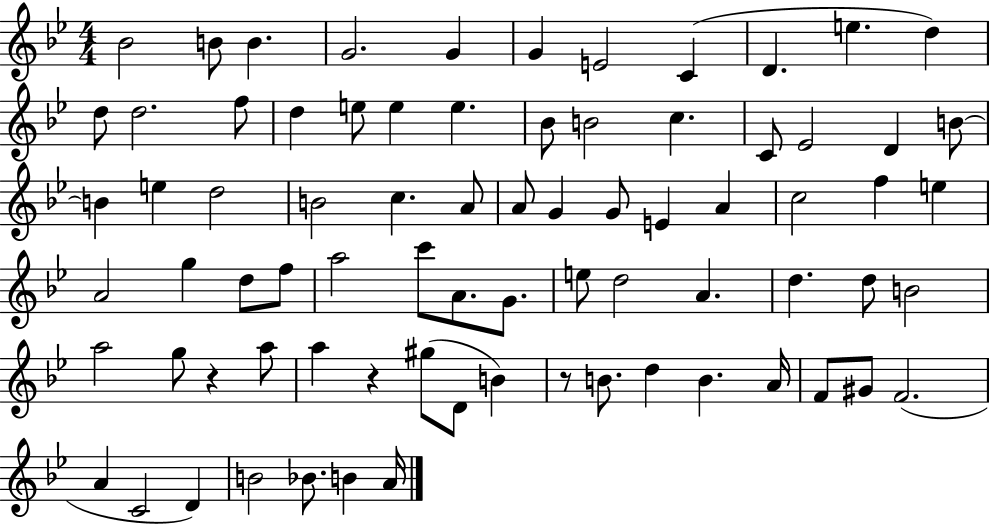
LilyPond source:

{
  \clef treble
  \numericTimeSignature
  \time 4/4
  \key bes \major
  bes'2 b'8 b'4. | g'2. g'4 | g'4 e'2 c'4( | d'4. e''4. d''4) | \break d''8 d''2. f''8 | d''4 e''8 e''4 e''4. | bes'8 b'2 c''4. | c'8 ees'2 d'4 b'8~ | \break b'4 e''4 d''2 | b'2 c''4. a'8 | a'8 g'4 g'8 e'4 a'4 | c''2 f''4 e''4 | \break a'2 g''4 d''8 f''8 | a''2 c'''8 a'8. g'8. | e''8 d''2 a'4. | d''4. d''8 b'2 | \break a''2 g''8 r4 a''8 | a''4 r4 gis''8( d'8 b'4) | r8 b'8. d''4 b'4. a'16 | f'8 gis'8 f'2.( | \break a'4 c'2 d'4) | b'2 bes'8. b'4 a'16 | \bar "|."
}